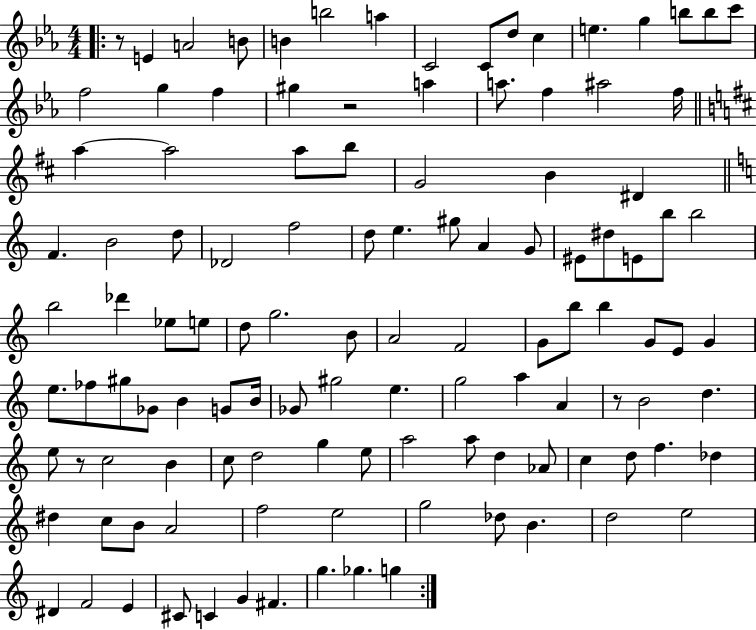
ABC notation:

X:1
T:
M:4/4
L:1/8
K:Eb
|: z =E2 =A4 =B | =B2 =b4 =a2 | C4 C d c2 | =e3 g2 =b =b c' |
f4 g2 f2 | ^g2 z4 =a2 | =a3/2 f2 ^a4 f/2 ||
K:D
a2- a4 a b | G4 B2 ^D2 ||
K:Am
F3 B4 d | _D4 f4 | d e3 ^g A2 =G | ^E ^d =E b b4 |
b4 _d'2 _e =e | d g6 B | A4 F4 | G b b2 G E G2 |
e3/2 _f ^g _G B2 =G B/2 | _G ^g4 e3 | g4 a2 A2 | z B4 d3 |
e z c4 B2 | c d4 g2 e | a4 a d2 _A | c2 d f3 _d2 |
^d2 c B A4 | f4 e4 | g4 _d B3 | d4 e4 |
^D2 F4 E2 | ^C =C2 G2 ^F3 | g3 _g3 =g2 :|